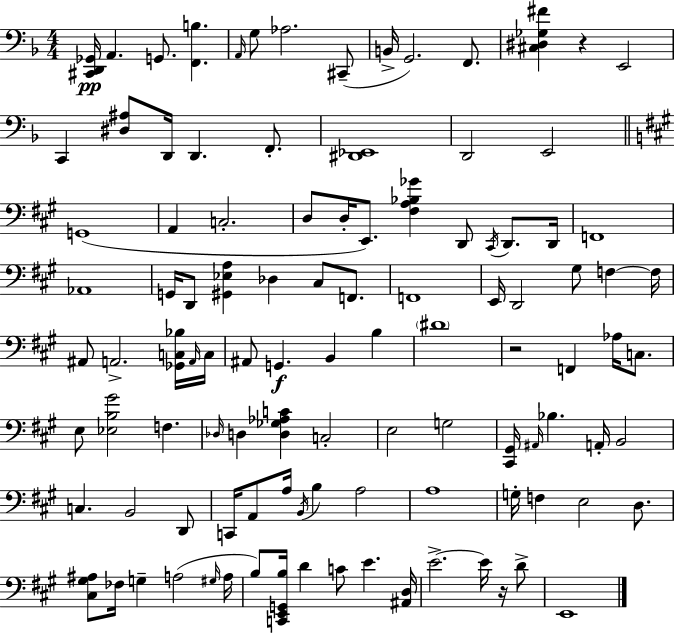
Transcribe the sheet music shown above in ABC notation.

X:1
T:
M:4/4
L:1/8
K:Dm clef=bass
!pp![^C,,D,,_G,,]/2 A,,3 =G,,3/2 [F,,=B,]3 | {A,,/2} G, _A,6 (!tenuto!^C,, | !accent!=B,,/2 G,,6) F,,3/2 | [^C,^D,_G,^F]2 z2 E,,4 |
C,,2 [^D,^A,] =D,,/2 =D,,3 .F,,3/2 | [^D,,_E,,]8 | D,,4 E,,4 ||
K:A clef=bass
(=G,,8 | A,,2 .=C,6 | D, .D,/2 E,,3/2) [F,A,_B,_G]2 D,, {/C,,/2} D,,3/2 D,,/2 | =F,,8 |
_A,,8 | =G,,/2 D,, [^G,,_E,A,]2 _D,2 C, =F,,3/2 | =F,,8 | E,,/2 D,,4 G, =F,2- =F,/2 |
^A,, !accent!=A,,6 [_G,,=C,_B,]/2 {=A,,/2} =C,/2 | ^A,, !f!=G,,3 B,,2 B,2 | ^D8 | z4 =F,,2 _A,/2 =C,3/2 |
E, [_E,B,G]4 =F,3 | {_D,/2} =D,2 [=D,_G,_A,=C]2 .=C,4 | E,4 =G,4 | [C,,G,,]/2 {^A,,/2} _B,3 .=A,,/2 =B,,4 |
=C,3 B,,4 D,, | =C,,/2 A,, A,/2 {/B,,/2} B,2 A,4 | A,8 | .=G,/2 =F,2 E,4 D,3/2 |
[C,G,^A,] _F,/2 !tenuto!=G,2 (=A,4 {^G,/2} =A,/2 | B,) [=C,,E,,=G,,B,]/2 D2 =C E3 [^A,,D,]/2 | !accent!E6- E/2 z/2 !accent!D | E,,8 |]